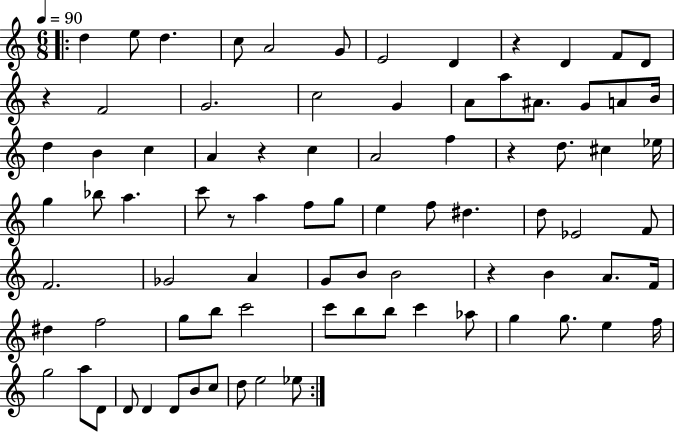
{
  \clef treble
  \numericTimeSignature
  \time 6/8
  \key c \major
  \tempo 4 = 90
  \repeat volta 2 { \bar ".|:" d''4 e''8 d''4. | c''8 a'2 g'8 | e'2 d'4 | r4 d'4 f'8 d'8 | \break r4 f'2 | g'2. | c''2 g'4 | a'8 a''8 ais'8. g'8 a'8 b'16 | \break d''4 b'4 c''4 | a'4 r4 c''4 | a'2 f''4 | r4 d''8. cis''4 ees''16 | \break g''4 bes''8 a''4. | c'''8 r8 a''4 f''8 g''8 | e''4 f''8 dis''4. | d''8 ees'2 f'8 | \break f'2. | ges'2 a'4 | g'8 b'8 b'2 | r4 b'4 a'8. f'16 | \break dis''4 f''2 | g''8 b''8 c'''2 | c'''8 b''8 b''8 c'''4 aes''8 | g''4 g''8. e''4 f''16 | \break g''2 a''8 d'8 | d'8 d'4 d'8 b'8 c''8 | d''8 e''2 ees''8 | }
}